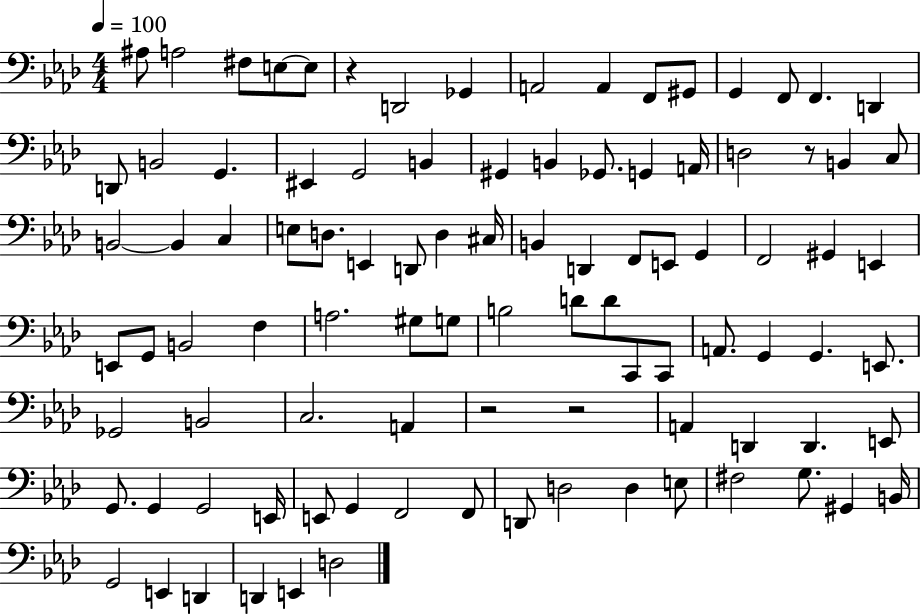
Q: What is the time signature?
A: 4/4